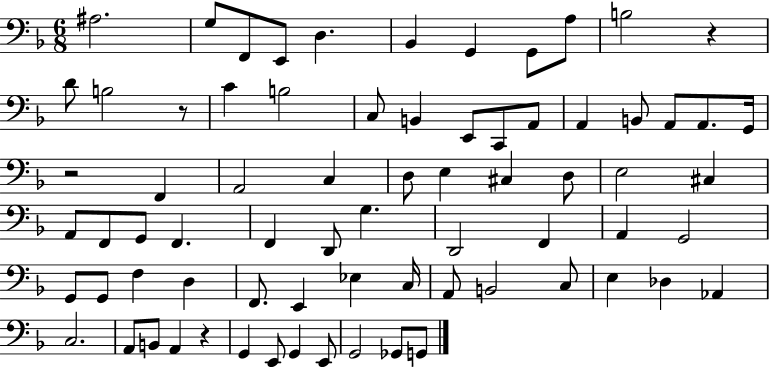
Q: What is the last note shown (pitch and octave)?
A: G2